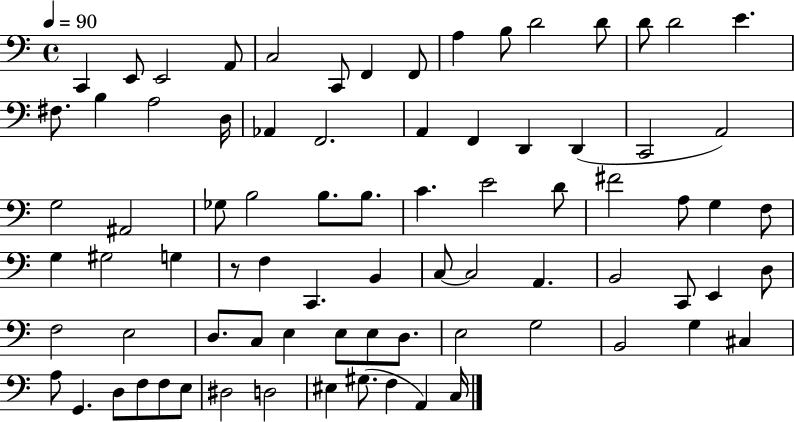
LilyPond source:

{
  \clef bass
  \time 4/4
  \defaultTimeSignature
  \key c \major
  \tempo 4 = 90
  c,4 e,8 e,2 a,8 | c2 c,8 f,4 f,8 | a4 b8 d'2 d'8 | d'8 d'2 e'4. | \break fis8. b4 a2 d16 | aes,4 f,2. | a,4 f,4 d,4 d,4( | c,2 a,2) | \break g2 ais,2 | ges8 b2 b8. b8. | c'4. e'2 d'8 | fis'2 a8 g4 f8 | \break g4 gis2 g4 | r8 f4 c,4. b,4 | c8~ c2 a,4. | b,2 c,8 e,4 d8 | \break f2 e2 | d8. c8 e4 e8 e8 d8. | e2 g2 | b,2 g4 cis4 | \break a8 g,4. d8 f8 f8 e8 | dis2 d2 | eis4 gis8.( f4 a,4) c16 | \bar "|."
}